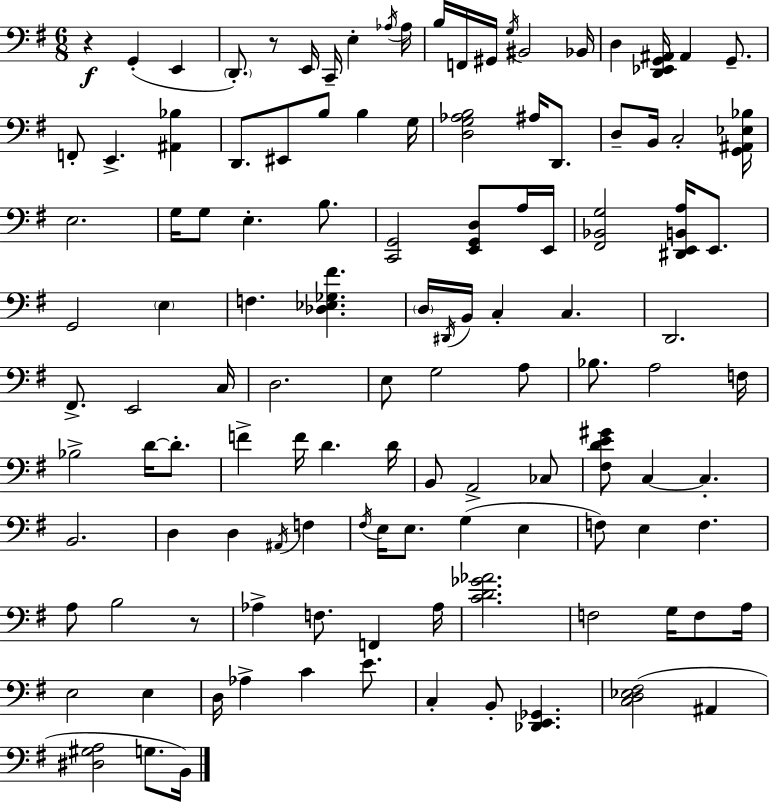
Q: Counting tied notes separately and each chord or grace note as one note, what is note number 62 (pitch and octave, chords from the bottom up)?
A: A3